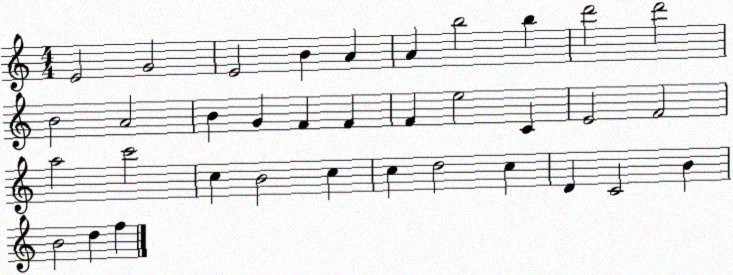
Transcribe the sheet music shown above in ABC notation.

X:1
T:
M:4/4
L:1/8
K:C
E4 G4 | E4 B2 A2 | A2 b4 b2 | d'4 d'4 |
B4 A4 | B2 G2 F2 F2 | F2 e4 C2 | E4 F4 |
a4 c'4 | c2 B4 c2 | c2 d4 c2 | D2 C4 B2 |
B4 d2 f2 |]